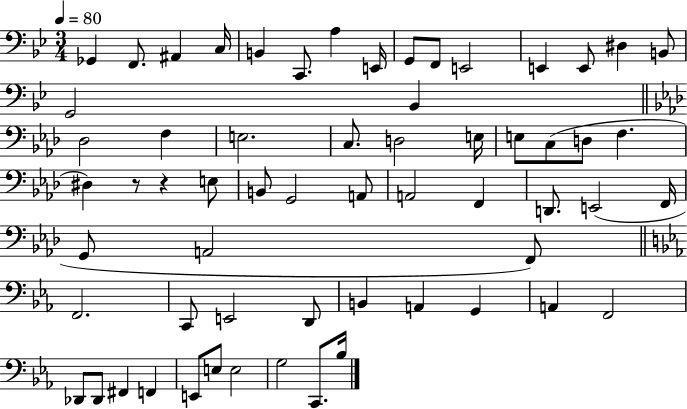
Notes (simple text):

Gb2/q F2/e. A#2/q C3/s B2/q C2/e. A3/q E2/s G2/e F2/e E2/h E2/q E2/e D#3/q B2/e G2/h Bb2/q Db3/h F3/q E3/h. C3/e. D3/h E3/s E3/e C3/e D3/e F3/q. D#3/q R/e R/q E3/e B2/e G2/h A2/e A2/h F2/q D2/e. E2/h F2/s G2/e A2/h F2/e F2/h. C2/e E2/h D2/e B2/q A2/q G2/q A2/q F2/h Db2/e Db2/e F#2/q F2/q E2/e E3/e E3/h G3/h C2/e. Bb3/s